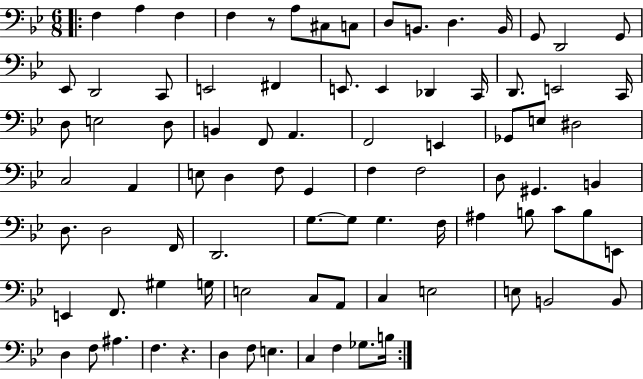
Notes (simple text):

F3/q A3/q F3/q F3/q R/e A3/e C#3/e C3/e D3/e B2/e. D3/q. B2/s G2/e D2/h G2/e Eb2/e D2/h C2/e E2/h F#2/q E2/e. E2/q Db2/q C2/s D2/e. E2/h C2/s D3/e E3/h D3/e B2/q F2/e A2/q. F2/h E2/q Gb2/e E3/e D#3/h C3/h A2/q E3/e D3/q F3/e G2/q F3/q F3/h D3/e G#2/q. B2/q D3/e. D3/h F2/s D2/h. G3/e. G3/e G3/q. F3/s A#3/q B3/e C4/e B3/e E2/e E2/q F2/e. G#3/q G3/s E3/h C3/e A2/e C3/q E3/h E3/e B2/h B2/e D3/q F3/e A#3/q. F3/q. R/q. D3/q F3/e E3/q. C3/q F3/q Gb3/e. B3/s